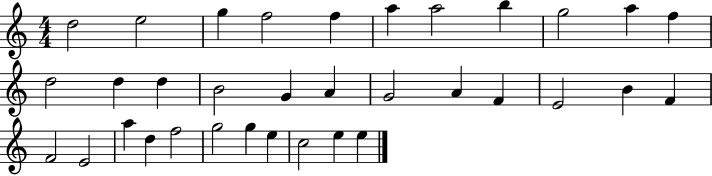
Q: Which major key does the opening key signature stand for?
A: C major